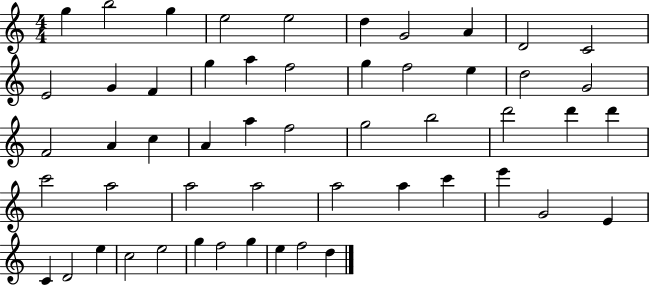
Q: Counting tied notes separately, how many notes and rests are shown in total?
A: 53